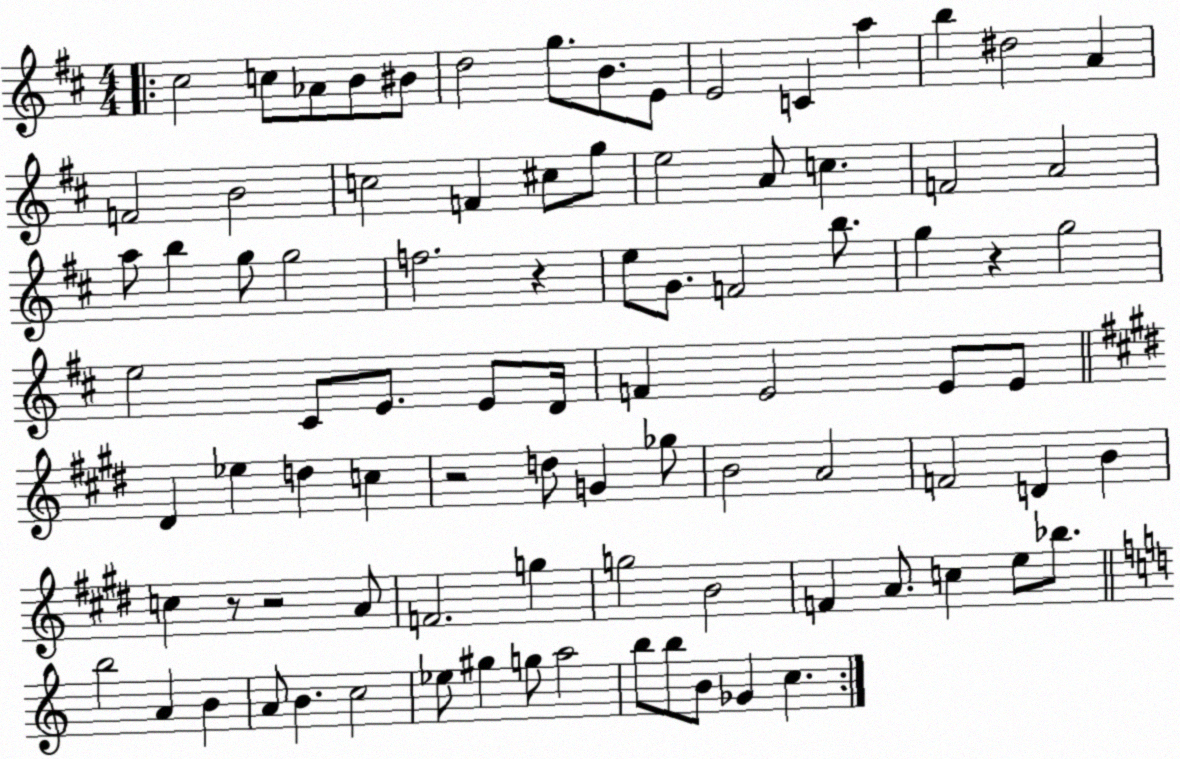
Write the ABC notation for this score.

X:1
T:
M:4/4
L:1/8
K:D
|: c4 =c _A B ^B | d4 g3/2 B3/2 E | E4 =C2 a2 | b2 ^d4 A2 |
=F4 B4 | =c4 =F2 ^c g | e4 A =c3 | =F4 A4 |
a b2 g g4 | =f6 z2 | e G3/2 =F4 b3/2 | g2 z2 g4 |
e4 C E3/2 E D/2 | =F2 E4 E E ||
K:E
D2 _e2 =d2 =c2 | z4 =d =G2 _g | B4 A4 | =F4 =D2 B2 |
=c2 z z4 A | =F6 =g2 | =g4 B4 | =F2 A3/2 =c2 e _b3/2 ||
K:C
b4 A2 B2 | A B3 c4 | _e ^g2 =g a4 | b b B _G2 c3 :|